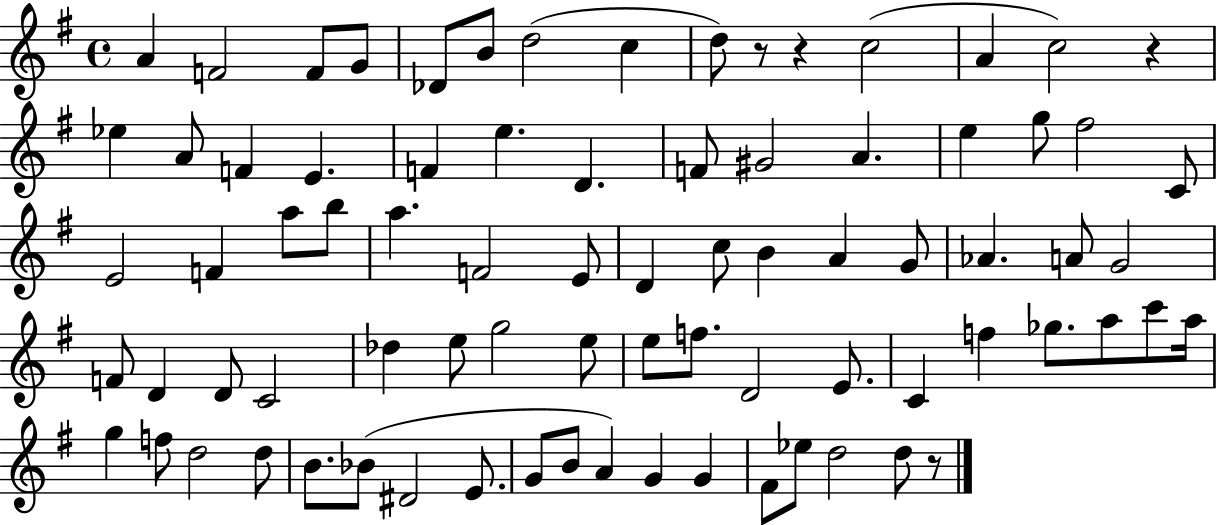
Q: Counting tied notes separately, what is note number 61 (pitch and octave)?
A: F5